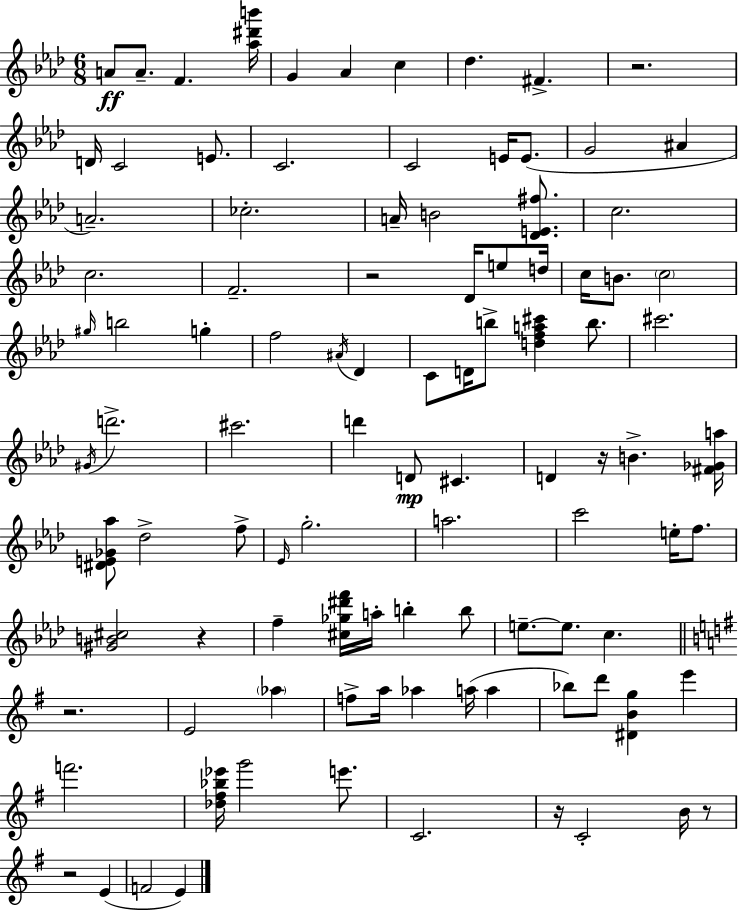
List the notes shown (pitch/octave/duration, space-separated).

A4/e A4/e. F4/q. [Ab5,D#6,B6]/s G4/q Ab4/q C5/q Db5/q. F#4/q. R/h. D4/s C4/h E4/e. C4/h. C4/h E4/s E4/e. G4/h A#4/q A4/h. Cb5/h. A4/s B4/h [Db4,E4,F#5]/e. C5/h. C5/h. F4/h. R/h Db4/s E5/e D5/s C5/s B4/e. C5/h {G#5/s} B5/h G5/q F5/h {A#4/s} Db4/q C4/e D4/s B5/e [D5,F5,A5,C#6]/q B5/e. C#6/h. {G#4/s} D6/h. C#6/h. D6/q D4/e C#4/q. D4/q R/s B4/q. [F#4,Gb4,A5]/s [D#4,E4,Gb4,Ab5]/e Db5/h F5/e {Eb4/s} G5/h. A5/h. C6/h E5/s F5/e. [G#4,B4,C#5]/h R/q F5/q [C#5,Gb5,D#6,F6]/s A5/s B5/q B5/e E5/e. E5/e. C5/q. R/h. E4/h Ab5/q F5/e A5/s Ab5/q A5/s A5/q Bb5/e D6/e [D#4,B4,G5]/q E6/q F6/h. [Db5,F#5,Bb5,Eb6]/s G6/h E6/e. C4/h. R/s C4/h B4/s R/e R/h E4/q F4/h E4/q